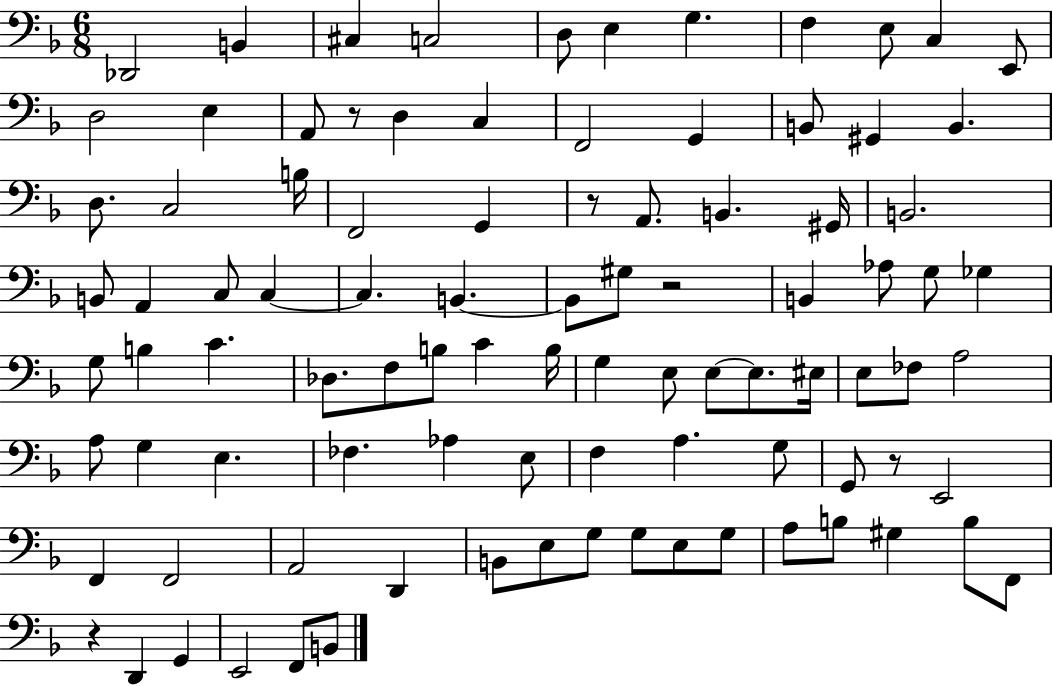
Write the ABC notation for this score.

X:1
T:
M:6/8
L:1/8
K:F clef=bass
_D,,4 =B,,2 | ^C,2 =C,4 | D, E,2 G,3 | F,2 E, C,2 E,, |
D,4 E,2 | A,, z D,2 C,2 | F,,4 G,,2 | =B,, ^G,,2 =B,,3 |
D,3/2 C,4 =B,/2 | F,,4 G,,2 | z A,,3/2 =B,,3 ^G,,/2 | =B,,6 |
=B,, A,,2 C, C,2- | C,3 =B,,3- | =B,, ^G, z4 | =B,,2 _A, G, _G,2 |
G, =B,2 C3 | _D,3/2 F, =B, C2 =B,/2 | G,2 E, E,- E,3/2 ^E,/2 | E, _F, A,4 |
A, G,2 E,3 | _F,3 _A,2 E, | F,2 A,3 G, | G,, z E,,4 |
F,,2 F,,4 | A,,4 D,,2 | =B,, E, G, G, E, G, | A, =B, ^G,2 =B, F,, |
z2 D,,2 G,,2 | E,,4 F,, =B,, |]